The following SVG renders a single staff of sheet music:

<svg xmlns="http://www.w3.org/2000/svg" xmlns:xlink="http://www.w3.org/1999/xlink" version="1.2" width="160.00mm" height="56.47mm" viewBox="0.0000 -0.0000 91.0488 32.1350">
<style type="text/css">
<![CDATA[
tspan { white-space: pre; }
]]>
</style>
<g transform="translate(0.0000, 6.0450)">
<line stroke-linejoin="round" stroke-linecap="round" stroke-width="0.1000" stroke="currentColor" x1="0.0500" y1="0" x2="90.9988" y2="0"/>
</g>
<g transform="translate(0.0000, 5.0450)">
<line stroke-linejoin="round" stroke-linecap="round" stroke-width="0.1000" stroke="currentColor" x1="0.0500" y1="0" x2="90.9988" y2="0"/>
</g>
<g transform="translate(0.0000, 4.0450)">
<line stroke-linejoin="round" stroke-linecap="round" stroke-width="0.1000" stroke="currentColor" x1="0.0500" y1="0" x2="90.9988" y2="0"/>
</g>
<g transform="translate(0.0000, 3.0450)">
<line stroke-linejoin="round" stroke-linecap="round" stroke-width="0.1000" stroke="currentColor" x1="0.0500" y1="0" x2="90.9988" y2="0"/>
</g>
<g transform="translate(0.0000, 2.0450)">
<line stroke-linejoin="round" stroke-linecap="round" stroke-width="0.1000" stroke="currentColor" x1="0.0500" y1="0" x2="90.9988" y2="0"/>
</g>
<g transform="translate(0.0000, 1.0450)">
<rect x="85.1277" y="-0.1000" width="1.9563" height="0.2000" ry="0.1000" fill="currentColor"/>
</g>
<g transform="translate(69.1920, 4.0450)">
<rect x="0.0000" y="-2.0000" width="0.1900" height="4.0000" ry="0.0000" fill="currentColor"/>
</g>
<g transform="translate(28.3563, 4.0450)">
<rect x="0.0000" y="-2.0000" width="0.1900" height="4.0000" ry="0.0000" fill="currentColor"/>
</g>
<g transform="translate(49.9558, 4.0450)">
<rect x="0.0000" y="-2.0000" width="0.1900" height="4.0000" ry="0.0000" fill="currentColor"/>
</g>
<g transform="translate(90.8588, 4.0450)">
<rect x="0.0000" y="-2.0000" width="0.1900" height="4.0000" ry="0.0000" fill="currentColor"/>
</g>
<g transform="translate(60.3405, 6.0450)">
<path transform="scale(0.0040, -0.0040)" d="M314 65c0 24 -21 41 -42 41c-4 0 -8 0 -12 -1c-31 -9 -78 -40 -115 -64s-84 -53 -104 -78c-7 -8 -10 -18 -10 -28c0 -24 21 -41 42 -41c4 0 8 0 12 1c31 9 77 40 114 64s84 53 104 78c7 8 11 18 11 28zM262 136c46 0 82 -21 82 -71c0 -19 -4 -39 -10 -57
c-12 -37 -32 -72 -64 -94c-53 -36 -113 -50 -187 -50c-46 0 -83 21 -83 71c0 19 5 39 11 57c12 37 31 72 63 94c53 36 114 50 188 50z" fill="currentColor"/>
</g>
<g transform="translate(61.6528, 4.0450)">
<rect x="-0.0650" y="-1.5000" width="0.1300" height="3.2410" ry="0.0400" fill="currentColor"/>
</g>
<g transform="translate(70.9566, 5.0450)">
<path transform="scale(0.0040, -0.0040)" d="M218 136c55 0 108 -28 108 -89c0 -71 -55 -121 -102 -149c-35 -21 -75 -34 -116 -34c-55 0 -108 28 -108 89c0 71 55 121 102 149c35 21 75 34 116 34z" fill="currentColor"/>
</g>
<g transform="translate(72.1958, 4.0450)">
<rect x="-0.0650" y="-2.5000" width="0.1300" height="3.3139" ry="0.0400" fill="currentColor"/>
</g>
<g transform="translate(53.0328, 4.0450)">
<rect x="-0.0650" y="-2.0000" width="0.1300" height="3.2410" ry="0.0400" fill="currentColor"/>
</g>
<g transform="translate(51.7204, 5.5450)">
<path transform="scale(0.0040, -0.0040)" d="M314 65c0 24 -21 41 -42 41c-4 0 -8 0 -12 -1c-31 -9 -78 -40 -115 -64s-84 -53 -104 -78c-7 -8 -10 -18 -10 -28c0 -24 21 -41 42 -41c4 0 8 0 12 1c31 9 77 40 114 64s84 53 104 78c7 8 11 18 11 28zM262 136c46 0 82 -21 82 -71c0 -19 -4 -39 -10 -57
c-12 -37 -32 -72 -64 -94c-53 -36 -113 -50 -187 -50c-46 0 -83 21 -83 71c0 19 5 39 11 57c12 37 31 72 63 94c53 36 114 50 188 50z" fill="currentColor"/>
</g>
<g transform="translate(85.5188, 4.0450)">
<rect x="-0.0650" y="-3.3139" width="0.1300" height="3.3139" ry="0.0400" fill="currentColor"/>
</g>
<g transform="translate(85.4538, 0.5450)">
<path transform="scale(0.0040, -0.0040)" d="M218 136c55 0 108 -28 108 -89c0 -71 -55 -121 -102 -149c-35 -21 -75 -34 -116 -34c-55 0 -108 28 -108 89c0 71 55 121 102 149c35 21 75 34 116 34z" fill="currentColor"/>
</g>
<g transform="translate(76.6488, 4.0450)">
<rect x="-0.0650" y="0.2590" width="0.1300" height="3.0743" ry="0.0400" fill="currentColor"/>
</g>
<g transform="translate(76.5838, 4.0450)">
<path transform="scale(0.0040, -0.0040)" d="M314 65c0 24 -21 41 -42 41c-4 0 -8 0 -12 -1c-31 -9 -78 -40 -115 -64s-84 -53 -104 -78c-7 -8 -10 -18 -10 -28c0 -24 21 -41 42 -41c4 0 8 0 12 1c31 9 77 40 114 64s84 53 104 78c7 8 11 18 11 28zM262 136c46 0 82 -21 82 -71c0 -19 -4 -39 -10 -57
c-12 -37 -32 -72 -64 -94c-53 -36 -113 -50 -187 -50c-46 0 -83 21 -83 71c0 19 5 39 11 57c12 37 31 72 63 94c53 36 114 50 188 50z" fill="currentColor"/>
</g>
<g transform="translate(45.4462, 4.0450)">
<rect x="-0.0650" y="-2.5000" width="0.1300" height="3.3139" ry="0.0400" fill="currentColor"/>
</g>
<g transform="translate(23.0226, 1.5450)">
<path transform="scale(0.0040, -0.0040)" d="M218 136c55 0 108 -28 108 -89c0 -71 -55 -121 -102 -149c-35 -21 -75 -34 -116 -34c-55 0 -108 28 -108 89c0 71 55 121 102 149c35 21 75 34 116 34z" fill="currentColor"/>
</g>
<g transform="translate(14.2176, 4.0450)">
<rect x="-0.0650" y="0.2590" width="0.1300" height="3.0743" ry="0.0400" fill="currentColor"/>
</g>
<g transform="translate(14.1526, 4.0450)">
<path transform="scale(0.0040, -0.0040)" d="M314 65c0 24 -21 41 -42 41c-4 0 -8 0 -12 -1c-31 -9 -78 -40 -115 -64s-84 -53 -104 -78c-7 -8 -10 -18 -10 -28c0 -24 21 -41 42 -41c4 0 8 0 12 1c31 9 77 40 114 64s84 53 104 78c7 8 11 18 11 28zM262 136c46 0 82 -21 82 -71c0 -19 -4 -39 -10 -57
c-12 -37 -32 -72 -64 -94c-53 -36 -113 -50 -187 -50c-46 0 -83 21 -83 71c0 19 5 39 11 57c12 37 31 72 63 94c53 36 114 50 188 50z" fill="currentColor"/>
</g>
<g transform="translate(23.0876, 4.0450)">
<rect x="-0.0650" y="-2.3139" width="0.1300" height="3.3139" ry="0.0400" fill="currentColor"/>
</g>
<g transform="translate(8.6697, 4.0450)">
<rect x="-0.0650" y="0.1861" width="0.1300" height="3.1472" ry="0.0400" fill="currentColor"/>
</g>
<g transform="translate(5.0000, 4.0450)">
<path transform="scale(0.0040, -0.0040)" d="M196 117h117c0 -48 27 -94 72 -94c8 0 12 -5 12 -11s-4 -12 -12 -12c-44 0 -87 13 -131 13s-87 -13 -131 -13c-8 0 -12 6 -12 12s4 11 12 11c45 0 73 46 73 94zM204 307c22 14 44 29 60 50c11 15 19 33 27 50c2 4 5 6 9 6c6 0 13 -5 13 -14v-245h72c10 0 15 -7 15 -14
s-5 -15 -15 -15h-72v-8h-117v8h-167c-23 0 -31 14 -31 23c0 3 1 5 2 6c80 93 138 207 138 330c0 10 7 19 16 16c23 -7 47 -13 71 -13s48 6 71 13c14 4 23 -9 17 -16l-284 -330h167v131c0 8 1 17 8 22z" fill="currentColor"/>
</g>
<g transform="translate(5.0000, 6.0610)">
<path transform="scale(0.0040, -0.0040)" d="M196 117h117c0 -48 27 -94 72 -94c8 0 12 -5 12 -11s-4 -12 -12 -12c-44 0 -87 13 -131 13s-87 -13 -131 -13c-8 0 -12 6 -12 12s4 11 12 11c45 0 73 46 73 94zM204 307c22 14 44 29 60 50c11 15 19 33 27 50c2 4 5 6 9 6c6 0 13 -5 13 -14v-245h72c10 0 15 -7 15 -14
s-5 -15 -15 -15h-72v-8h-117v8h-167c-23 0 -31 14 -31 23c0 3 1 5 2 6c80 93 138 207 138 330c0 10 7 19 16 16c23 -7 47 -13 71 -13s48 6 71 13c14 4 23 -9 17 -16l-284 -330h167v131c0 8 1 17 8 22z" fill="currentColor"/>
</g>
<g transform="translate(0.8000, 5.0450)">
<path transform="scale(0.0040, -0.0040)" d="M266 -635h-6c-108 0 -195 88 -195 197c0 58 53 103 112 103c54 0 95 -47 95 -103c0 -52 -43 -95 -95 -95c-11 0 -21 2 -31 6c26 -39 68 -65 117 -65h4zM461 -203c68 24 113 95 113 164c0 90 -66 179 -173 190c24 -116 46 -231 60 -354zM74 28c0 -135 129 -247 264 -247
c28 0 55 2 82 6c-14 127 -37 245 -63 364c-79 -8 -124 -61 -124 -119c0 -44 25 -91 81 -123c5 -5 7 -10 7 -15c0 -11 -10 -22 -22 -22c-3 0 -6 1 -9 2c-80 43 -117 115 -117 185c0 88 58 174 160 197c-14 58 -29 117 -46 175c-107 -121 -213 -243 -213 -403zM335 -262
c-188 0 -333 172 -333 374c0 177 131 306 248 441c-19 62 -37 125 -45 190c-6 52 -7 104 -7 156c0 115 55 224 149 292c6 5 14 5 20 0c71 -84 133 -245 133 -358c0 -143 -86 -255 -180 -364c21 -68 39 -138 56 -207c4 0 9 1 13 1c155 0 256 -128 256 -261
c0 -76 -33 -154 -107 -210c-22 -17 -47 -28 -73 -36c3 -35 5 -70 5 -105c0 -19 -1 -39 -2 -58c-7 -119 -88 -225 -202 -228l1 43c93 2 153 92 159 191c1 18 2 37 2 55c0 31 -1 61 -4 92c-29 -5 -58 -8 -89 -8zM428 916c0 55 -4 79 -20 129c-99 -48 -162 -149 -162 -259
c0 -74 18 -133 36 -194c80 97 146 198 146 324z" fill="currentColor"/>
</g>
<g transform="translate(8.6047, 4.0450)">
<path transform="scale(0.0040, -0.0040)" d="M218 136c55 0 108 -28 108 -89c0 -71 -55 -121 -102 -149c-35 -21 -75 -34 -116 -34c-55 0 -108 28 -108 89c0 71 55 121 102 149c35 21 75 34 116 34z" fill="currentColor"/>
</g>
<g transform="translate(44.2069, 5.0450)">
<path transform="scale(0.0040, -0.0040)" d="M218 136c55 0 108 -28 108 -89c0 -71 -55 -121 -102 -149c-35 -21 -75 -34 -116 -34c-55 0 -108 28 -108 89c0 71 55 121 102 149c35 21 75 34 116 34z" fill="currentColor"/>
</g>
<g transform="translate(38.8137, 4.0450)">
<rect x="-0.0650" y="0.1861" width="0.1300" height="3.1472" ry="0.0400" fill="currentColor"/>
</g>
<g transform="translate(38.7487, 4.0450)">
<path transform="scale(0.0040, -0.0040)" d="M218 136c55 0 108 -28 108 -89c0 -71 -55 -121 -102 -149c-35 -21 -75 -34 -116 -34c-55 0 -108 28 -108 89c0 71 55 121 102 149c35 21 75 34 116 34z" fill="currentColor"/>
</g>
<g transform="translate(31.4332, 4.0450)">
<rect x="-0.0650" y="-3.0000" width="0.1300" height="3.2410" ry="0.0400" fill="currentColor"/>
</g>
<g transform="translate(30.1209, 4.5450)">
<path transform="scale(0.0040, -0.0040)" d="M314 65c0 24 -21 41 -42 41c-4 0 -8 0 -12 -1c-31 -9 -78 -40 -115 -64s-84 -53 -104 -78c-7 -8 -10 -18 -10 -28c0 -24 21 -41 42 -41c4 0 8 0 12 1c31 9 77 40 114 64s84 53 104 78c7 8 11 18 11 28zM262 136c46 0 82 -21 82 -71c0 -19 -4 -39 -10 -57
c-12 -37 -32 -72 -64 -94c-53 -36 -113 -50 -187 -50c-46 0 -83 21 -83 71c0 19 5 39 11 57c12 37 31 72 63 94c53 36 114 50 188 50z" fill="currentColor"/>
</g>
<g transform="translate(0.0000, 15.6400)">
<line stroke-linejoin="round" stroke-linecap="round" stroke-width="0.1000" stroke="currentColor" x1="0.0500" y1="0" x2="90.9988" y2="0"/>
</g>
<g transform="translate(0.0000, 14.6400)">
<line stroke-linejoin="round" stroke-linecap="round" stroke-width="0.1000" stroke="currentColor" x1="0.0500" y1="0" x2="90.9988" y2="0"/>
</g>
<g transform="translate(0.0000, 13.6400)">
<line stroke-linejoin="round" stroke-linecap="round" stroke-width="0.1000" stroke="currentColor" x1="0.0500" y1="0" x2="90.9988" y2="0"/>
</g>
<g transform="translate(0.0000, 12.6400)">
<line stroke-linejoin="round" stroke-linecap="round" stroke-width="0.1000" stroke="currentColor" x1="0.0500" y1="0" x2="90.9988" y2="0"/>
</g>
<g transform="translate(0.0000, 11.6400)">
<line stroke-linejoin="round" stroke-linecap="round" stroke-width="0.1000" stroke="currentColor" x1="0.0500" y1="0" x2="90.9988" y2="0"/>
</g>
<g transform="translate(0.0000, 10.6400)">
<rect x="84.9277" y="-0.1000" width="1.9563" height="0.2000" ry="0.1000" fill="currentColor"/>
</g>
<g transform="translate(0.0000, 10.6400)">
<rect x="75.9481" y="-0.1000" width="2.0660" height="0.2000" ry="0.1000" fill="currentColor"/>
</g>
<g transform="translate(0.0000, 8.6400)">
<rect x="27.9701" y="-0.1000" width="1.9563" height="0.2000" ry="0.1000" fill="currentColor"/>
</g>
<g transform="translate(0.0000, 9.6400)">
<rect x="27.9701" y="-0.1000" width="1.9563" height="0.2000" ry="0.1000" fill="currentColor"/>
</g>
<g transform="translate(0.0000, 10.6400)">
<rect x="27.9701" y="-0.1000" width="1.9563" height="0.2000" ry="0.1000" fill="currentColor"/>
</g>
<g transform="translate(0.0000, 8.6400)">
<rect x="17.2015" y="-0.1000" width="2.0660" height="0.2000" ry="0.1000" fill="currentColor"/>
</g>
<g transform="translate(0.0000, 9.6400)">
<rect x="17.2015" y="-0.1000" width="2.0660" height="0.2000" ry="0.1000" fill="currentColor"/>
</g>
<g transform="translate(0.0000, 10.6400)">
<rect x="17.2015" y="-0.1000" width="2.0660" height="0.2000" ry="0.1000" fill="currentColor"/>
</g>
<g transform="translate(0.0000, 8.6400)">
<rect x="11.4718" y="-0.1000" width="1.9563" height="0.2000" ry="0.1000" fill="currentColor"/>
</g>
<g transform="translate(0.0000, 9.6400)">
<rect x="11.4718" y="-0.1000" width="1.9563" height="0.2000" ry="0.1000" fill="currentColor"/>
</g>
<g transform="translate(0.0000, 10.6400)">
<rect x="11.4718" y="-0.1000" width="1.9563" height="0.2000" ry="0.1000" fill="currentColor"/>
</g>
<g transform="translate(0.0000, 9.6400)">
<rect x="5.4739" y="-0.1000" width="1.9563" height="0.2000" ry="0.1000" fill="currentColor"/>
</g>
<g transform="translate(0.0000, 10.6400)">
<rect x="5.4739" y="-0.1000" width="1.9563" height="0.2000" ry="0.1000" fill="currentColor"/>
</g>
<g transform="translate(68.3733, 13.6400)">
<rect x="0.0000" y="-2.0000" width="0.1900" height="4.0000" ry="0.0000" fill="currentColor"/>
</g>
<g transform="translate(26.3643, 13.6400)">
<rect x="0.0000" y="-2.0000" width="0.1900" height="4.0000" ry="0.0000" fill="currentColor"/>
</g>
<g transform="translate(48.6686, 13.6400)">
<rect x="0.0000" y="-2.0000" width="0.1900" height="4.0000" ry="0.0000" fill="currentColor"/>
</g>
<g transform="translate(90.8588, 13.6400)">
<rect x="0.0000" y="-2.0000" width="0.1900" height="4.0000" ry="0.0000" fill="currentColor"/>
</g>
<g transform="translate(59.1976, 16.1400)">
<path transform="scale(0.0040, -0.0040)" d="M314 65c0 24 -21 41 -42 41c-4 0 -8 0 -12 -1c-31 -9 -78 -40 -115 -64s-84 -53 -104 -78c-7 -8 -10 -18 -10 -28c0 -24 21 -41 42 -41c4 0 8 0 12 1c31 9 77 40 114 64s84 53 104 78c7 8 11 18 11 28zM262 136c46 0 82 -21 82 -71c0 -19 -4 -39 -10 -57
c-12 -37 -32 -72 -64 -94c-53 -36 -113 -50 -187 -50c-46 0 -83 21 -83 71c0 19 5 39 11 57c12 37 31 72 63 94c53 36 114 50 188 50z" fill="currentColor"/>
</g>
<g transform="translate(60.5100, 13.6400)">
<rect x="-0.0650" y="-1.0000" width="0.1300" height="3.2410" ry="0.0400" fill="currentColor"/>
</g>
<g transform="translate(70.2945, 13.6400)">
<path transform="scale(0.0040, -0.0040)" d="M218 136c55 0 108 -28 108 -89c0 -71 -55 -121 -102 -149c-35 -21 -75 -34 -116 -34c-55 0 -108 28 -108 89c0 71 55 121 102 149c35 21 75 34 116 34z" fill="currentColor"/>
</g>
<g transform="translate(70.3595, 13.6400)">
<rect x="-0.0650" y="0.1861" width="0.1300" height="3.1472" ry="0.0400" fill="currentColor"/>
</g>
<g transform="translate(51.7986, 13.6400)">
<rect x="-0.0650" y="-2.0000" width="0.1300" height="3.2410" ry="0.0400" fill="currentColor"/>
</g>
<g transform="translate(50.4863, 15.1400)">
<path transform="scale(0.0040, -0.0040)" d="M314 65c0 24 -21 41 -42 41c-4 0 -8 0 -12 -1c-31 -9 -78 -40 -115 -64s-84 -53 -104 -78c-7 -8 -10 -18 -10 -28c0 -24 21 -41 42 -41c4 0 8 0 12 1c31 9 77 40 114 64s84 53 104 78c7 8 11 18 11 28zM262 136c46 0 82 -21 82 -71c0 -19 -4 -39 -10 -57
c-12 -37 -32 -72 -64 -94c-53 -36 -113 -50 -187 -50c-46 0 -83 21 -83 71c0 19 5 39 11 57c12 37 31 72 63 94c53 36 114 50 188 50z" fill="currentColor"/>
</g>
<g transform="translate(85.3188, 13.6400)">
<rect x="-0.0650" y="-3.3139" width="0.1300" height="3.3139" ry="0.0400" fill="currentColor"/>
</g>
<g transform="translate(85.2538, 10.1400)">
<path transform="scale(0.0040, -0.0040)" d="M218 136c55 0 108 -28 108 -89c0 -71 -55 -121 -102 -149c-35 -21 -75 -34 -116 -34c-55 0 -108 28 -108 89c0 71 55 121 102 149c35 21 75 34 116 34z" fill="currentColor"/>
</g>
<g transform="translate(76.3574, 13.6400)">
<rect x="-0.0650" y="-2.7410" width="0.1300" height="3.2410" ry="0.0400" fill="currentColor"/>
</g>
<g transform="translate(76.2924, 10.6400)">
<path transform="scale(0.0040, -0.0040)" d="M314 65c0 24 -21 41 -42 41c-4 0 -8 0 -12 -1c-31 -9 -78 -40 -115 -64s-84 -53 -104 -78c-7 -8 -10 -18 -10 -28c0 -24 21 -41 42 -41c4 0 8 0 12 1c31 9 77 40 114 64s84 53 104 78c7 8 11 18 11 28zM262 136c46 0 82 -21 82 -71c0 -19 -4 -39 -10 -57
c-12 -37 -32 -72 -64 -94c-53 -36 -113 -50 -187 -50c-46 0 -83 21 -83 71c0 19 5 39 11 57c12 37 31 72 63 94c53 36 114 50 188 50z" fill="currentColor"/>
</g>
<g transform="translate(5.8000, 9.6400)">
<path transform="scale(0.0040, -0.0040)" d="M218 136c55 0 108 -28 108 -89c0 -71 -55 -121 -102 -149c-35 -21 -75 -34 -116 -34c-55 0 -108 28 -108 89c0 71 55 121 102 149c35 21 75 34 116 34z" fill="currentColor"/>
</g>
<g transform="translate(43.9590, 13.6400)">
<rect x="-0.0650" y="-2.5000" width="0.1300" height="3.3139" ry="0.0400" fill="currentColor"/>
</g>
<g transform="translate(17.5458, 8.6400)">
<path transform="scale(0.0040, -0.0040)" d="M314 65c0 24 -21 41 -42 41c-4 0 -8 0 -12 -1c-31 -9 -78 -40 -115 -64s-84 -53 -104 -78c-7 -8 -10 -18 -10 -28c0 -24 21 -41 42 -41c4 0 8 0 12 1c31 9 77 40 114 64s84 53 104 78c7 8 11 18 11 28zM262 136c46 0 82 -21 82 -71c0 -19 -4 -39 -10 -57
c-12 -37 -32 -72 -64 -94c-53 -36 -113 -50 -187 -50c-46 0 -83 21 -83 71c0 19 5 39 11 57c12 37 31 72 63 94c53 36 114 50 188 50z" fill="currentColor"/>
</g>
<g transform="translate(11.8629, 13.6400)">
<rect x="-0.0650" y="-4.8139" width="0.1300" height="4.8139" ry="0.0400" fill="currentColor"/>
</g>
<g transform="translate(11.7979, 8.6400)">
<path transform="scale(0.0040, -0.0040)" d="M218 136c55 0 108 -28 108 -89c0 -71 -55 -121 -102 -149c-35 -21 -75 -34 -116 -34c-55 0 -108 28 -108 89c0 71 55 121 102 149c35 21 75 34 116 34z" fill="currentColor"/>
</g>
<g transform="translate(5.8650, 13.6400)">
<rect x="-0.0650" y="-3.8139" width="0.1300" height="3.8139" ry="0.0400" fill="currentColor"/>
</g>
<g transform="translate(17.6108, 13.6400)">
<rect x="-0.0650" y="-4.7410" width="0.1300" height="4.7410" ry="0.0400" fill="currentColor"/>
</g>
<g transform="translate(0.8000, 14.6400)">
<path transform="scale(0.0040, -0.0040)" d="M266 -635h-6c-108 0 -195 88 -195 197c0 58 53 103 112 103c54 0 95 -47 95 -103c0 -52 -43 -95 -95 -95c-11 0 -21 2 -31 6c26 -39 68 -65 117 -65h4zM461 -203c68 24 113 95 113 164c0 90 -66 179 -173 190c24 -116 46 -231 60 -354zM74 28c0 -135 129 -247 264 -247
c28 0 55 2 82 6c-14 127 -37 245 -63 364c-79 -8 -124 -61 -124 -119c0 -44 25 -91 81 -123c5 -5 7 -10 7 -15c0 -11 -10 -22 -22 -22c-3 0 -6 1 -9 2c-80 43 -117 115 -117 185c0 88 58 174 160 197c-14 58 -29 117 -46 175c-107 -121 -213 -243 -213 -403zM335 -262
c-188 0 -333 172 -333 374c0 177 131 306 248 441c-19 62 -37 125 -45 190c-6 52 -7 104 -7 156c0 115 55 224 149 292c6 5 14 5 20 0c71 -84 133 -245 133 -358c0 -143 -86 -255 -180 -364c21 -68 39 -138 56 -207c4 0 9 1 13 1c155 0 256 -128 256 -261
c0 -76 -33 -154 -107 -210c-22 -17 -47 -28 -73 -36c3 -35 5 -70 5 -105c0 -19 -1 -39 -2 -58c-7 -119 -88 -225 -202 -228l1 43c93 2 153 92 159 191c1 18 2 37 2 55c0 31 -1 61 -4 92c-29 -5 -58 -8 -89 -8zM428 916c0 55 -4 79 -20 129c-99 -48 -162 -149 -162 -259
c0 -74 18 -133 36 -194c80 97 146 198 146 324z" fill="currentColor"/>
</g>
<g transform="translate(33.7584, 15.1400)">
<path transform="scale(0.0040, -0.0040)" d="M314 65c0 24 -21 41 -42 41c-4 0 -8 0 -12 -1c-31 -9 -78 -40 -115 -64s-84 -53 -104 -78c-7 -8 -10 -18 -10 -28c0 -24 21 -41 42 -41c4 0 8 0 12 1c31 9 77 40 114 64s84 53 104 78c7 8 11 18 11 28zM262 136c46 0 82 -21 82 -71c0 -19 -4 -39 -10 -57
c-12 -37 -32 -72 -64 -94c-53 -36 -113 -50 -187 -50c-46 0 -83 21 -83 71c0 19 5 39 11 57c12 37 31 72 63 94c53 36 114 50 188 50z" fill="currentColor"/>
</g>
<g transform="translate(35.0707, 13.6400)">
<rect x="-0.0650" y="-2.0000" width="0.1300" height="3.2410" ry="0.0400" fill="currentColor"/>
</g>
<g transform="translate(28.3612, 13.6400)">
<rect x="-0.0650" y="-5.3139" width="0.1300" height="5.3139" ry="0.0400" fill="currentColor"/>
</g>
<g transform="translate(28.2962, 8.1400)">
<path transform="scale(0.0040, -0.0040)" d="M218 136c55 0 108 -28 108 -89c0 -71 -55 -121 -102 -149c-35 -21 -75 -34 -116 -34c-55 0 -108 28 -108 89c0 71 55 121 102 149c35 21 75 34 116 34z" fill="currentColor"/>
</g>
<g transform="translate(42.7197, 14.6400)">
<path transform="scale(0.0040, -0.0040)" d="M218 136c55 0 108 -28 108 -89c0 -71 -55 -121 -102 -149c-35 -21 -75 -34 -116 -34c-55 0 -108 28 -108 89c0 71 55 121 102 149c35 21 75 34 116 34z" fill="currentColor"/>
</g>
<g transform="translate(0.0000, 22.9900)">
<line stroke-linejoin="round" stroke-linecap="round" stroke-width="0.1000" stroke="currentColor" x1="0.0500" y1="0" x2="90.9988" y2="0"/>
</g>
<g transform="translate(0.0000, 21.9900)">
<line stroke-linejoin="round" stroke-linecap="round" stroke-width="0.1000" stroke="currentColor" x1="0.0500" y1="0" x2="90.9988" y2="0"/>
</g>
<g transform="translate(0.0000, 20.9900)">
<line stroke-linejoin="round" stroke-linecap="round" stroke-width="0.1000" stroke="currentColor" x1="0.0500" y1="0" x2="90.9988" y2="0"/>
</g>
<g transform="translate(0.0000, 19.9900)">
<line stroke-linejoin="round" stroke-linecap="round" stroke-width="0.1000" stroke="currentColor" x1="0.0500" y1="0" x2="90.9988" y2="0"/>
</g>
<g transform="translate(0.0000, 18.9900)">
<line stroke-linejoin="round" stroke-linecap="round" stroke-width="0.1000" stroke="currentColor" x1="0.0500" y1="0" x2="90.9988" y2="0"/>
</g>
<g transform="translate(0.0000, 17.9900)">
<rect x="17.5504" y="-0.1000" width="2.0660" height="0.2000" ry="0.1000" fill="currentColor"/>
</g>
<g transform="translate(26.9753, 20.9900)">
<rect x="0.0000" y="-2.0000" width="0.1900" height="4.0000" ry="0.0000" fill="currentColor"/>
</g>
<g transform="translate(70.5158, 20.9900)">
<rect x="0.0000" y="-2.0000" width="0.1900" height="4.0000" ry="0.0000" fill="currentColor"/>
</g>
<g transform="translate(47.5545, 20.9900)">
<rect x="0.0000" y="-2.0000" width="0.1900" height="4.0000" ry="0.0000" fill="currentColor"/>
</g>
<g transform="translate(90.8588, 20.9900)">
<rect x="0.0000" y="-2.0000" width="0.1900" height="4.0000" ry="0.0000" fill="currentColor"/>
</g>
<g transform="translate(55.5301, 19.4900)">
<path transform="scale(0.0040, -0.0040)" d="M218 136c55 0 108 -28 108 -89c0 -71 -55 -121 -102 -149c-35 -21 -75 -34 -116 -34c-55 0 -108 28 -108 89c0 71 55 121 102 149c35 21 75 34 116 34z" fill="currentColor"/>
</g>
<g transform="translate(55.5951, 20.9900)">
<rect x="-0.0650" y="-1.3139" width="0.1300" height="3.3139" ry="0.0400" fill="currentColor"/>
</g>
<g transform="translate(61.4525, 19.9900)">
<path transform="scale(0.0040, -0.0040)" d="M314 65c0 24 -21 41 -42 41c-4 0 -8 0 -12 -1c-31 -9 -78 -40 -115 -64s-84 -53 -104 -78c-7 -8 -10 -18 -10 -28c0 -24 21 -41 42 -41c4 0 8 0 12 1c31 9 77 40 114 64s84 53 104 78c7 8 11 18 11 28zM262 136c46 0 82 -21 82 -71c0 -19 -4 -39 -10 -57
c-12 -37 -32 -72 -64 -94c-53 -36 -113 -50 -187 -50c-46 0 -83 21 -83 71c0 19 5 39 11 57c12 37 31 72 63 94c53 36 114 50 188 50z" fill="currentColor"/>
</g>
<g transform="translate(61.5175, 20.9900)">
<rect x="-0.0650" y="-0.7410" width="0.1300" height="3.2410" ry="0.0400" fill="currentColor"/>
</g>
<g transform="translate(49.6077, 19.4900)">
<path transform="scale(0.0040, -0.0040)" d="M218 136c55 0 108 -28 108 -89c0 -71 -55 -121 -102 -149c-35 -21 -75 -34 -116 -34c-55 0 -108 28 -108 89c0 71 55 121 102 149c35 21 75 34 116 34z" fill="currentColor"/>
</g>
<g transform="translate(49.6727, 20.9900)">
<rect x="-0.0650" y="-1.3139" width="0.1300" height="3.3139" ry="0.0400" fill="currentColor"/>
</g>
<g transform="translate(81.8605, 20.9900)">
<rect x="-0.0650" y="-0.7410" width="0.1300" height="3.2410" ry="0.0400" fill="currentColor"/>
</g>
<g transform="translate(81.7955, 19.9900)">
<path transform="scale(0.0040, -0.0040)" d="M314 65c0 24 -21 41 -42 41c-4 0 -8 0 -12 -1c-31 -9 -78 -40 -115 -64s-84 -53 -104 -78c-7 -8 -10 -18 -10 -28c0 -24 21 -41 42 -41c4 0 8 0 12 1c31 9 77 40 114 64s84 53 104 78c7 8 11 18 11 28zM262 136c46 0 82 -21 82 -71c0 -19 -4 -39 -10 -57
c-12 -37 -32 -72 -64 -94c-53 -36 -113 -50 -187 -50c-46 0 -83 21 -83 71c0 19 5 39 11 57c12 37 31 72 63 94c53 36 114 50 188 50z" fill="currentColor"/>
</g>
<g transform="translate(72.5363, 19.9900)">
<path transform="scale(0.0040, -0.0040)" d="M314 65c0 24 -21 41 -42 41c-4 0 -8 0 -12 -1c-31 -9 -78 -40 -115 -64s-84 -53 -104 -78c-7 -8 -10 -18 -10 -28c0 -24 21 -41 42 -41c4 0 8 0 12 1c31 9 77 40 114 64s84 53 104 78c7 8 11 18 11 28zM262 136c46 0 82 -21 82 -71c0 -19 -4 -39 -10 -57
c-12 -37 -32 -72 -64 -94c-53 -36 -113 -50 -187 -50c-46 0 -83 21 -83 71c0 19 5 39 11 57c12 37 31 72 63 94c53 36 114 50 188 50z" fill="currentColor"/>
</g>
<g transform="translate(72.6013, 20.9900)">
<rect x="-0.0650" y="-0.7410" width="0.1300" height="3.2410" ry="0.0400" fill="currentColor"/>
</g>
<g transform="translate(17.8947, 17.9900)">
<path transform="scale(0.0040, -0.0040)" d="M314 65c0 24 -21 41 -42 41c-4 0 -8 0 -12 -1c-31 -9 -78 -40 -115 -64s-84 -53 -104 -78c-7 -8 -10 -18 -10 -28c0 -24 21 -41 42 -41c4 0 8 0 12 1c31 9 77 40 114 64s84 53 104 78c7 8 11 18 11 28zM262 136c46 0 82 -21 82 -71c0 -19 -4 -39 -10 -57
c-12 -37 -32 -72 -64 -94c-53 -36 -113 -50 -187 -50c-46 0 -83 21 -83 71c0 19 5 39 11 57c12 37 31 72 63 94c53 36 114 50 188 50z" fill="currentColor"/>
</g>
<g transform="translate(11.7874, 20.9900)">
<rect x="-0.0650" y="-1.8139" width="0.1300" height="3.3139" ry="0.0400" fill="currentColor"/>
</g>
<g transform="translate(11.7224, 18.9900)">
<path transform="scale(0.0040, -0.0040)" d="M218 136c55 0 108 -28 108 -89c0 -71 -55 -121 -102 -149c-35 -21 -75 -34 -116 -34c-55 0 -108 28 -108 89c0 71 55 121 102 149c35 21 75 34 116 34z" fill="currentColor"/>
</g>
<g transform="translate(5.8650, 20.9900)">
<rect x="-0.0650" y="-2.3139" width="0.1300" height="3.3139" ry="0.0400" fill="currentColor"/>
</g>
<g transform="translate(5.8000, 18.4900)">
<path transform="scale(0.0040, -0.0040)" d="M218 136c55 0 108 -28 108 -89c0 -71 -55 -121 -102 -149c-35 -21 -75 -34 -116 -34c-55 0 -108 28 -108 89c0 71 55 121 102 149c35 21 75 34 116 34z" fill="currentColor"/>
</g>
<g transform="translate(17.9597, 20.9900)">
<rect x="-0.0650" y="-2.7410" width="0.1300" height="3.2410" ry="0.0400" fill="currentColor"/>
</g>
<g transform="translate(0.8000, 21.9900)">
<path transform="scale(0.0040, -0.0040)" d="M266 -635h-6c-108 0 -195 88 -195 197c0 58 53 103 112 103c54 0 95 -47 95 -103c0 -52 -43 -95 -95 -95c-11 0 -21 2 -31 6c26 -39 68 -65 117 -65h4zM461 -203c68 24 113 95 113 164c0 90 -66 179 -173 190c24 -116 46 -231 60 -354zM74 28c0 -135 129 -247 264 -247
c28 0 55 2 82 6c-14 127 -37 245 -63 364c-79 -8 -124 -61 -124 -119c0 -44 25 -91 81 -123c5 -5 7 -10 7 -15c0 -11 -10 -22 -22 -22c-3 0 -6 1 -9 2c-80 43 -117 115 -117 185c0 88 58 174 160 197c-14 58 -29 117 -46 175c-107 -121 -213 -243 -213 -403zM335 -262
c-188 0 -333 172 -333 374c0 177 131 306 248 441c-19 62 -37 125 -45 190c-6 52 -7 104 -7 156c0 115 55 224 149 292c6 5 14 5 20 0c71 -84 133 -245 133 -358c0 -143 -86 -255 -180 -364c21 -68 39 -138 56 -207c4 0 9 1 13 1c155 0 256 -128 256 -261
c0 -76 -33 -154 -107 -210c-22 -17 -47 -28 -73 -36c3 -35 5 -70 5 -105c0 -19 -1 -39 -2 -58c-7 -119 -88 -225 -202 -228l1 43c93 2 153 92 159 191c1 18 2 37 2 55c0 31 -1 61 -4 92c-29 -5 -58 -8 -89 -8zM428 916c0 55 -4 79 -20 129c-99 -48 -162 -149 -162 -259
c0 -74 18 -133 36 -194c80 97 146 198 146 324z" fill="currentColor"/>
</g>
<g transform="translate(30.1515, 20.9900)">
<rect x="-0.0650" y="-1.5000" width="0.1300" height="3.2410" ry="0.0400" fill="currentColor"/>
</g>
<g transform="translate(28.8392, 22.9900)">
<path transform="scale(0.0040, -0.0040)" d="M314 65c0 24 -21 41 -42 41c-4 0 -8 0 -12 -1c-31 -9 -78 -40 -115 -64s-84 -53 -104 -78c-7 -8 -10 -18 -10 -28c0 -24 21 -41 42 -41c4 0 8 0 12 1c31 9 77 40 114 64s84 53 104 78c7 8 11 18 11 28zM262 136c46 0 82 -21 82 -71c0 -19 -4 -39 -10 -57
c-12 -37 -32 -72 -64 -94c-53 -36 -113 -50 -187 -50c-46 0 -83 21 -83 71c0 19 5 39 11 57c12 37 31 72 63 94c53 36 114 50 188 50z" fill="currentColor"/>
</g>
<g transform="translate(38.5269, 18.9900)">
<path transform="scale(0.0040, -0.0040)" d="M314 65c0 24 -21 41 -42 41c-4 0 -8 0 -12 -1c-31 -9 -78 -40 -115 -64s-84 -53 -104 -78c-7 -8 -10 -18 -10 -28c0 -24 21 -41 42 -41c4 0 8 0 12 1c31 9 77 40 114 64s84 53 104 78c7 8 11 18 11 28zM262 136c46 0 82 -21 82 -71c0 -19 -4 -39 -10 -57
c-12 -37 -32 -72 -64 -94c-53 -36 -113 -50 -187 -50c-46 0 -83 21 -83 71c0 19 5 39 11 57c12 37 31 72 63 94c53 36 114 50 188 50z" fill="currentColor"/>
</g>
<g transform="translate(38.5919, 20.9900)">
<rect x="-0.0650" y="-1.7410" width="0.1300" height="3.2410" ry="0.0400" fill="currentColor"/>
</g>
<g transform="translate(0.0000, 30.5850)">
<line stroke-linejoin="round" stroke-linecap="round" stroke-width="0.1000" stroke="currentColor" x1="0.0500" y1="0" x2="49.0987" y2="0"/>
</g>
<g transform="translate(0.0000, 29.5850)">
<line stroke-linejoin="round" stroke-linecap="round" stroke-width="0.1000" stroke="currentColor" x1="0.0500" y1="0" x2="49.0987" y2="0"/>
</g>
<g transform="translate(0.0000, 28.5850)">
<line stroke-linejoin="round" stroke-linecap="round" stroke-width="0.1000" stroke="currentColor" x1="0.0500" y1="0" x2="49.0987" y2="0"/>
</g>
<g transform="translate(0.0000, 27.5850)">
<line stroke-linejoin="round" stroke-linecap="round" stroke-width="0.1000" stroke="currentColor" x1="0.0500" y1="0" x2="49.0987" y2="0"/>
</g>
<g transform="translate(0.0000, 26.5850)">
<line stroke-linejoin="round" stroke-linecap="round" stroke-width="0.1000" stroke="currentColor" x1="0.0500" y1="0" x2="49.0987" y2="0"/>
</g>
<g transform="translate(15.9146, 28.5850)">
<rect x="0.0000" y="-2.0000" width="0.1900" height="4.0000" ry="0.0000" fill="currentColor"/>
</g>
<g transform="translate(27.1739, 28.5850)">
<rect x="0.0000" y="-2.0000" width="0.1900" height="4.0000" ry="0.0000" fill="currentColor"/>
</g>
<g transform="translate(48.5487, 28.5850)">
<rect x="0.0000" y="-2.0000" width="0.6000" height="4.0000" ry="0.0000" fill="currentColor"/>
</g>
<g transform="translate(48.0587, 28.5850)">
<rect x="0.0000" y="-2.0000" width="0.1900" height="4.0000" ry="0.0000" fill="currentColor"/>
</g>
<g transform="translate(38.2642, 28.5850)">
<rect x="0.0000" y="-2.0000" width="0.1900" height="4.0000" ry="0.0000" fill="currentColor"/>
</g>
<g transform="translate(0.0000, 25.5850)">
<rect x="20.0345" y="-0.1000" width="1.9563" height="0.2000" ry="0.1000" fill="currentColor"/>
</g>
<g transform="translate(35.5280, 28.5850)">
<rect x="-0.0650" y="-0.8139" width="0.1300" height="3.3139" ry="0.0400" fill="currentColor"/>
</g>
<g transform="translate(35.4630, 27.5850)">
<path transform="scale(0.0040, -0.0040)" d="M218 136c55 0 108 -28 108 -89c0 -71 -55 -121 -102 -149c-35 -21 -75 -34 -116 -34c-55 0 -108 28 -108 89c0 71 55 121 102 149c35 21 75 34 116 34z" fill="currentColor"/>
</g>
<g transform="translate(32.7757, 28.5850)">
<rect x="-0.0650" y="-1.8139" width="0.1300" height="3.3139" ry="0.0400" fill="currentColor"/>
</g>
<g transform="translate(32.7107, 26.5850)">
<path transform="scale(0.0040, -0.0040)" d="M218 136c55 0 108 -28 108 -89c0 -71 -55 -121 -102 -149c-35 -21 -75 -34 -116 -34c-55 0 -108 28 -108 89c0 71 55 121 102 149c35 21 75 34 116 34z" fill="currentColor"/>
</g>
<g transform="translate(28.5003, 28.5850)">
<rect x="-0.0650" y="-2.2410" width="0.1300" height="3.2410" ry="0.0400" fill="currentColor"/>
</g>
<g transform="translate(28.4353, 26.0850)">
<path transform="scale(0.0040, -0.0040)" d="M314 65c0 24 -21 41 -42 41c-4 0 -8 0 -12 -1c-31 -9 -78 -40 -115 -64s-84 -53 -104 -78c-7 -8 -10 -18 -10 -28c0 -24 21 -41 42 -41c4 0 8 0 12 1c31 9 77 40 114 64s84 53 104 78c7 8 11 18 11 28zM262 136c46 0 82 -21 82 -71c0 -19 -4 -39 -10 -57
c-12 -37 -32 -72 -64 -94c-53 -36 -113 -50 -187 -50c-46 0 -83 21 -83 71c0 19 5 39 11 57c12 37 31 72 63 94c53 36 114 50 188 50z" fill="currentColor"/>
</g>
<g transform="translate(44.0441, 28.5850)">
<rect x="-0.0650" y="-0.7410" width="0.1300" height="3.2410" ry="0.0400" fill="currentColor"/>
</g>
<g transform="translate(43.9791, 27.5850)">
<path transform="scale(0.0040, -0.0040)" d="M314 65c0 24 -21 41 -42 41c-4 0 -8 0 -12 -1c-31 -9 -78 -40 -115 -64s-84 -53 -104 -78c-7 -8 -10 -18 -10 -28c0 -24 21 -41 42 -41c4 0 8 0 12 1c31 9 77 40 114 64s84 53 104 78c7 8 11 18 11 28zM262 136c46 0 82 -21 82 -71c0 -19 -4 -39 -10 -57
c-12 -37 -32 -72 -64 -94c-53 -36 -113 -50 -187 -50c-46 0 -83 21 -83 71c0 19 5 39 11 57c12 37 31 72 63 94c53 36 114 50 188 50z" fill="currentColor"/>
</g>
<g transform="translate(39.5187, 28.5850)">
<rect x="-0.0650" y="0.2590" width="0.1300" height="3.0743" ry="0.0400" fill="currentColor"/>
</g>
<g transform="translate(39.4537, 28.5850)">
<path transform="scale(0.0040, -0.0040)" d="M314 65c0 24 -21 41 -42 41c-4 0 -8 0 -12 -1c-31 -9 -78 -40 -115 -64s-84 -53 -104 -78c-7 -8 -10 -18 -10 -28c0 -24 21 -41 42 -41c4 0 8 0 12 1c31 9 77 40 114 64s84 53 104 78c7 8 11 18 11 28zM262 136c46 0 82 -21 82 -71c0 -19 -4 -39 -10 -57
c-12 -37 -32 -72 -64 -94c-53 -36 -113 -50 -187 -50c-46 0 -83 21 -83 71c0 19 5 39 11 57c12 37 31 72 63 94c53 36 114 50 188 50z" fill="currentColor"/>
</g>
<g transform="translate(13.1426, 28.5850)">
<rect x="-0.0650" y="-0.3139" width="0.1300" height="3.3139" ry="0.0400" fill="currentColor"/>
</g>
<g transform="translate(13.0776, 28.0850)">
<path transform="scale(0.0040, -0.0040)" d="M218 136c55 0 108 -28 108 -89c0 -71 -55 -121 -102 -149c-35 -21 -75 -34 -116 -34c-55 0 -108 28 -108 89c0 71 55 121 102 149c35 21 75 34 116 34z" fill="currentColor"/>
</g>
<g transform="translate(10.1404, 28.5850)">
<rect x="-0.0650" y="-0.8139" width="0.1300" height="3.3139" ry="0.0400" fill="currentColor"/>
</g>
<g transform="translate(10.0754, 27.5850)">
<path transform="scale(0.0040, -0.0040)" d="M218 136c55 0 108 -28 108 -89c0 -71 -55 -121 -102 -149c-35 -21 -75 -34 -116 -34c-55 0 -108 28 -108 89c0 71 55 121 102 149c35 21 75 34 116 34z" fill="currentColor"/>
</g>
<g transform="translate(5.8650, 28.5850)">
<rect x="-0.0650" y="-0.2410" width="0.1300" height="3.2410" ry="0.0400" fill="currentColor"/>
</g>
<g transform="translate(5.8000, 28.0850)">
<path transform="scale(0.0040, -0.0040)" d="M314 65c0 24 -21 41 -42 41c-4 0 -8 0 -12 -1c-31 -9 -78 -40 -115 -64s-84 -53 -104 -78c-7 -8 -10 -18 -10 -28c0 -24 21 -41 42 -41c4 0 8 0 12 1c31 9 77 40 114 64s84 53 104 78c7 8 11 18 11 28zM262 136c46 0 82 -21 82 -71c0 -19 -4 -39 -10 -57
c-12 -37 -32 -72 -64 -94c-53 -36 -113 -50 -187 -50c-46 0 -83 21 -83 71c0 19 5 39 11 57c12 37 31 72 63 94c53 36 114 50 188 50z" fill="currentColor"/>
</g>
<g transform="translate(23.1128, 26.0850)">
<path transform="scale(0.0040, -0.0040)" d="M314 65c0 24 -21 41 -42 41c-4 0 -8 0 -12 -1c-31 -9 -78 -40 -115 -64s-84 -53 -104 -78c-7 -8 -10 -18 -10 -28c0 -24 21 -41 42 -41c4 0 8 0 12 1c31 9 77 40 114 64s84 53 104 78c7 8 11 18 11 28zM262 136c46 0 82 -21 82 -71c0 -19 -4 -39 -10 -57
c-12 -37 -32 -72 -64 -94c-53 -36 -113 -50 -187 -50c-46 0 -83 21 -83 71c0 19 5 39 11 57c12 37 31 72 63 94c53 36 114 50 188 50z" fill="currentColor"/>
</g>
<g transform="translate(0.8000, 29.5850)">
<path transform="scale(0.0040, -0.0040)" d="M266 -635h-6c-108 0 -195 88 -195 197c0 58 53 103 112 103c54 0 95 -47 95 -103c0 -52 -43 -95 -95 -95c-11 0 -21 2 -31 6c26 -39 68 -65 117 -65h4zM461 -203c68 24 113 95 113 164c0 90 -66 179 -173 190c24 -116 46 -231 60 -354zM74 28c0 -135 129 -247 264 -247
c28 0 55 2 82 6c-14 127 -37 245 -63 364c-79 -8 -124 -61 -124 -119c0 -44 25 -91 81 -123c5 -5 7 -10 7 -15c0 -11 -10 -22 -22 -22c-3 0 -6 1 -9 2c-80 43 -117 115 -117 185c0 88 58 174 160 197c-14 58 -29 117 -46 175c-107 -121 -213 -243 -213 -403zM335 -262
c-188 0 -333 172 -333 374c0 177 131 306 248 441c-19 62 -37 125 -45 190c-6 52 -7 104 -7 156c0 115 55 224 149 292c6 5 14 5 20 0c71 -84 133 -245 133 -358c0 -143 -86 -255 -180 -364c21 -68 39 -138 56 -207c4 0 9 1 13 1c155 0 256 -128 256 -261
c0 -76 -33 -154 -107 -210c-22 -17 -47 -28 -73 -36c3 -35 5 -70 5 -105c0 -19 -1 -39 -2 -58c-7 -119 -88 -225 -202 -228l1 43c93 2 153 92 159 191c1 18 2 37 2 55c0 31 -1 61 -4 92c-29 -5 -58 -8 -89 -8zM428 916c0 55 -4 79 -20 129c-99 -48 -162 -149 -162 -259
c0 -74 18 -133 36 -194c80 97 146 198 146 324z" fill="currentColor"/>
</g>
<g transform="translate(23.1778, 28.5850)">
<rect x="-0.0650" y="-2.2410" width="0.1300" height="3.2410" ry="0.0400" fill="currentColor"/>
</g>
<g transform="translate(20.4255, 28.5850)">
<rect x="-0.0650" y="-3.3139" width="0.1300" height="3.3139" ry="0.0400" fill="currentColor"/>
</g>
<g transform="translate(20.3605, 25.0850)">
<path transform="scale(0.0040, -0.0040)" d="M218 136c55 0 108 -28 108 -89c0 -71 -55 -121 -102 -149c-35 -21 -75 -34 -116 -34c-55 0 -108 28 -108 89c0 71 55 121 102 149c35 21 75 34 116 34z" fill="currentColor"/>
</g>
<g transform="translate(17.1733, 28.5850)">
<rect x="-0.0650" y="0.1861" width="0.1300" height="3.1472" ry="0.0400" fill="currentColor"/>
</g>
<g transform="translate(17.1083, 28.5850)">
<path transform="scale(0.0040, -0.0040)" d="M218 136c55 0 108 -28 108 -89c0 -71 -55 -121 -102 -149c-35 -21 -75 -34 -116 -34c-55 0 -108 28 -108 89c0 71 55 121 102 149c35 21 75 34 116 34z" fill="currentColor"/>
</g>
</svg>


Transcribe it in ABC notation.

X:1
T:
M:4/4
L:1/8
K:C
B2 B4 g2 | A4 B2 G2 | F4 E4 | G2 B4 b2 |
c'2 e'2 e'4 | f'2 F4 G2 | F4 D4 | B2 a4 b2 |
g2 f2 a4 | E4 f4 | e2 e2 d4 | d4 d4 |
c4 d2 c2 | B2 b2 g4 | g4 f2 d2 | B4 d4 |]